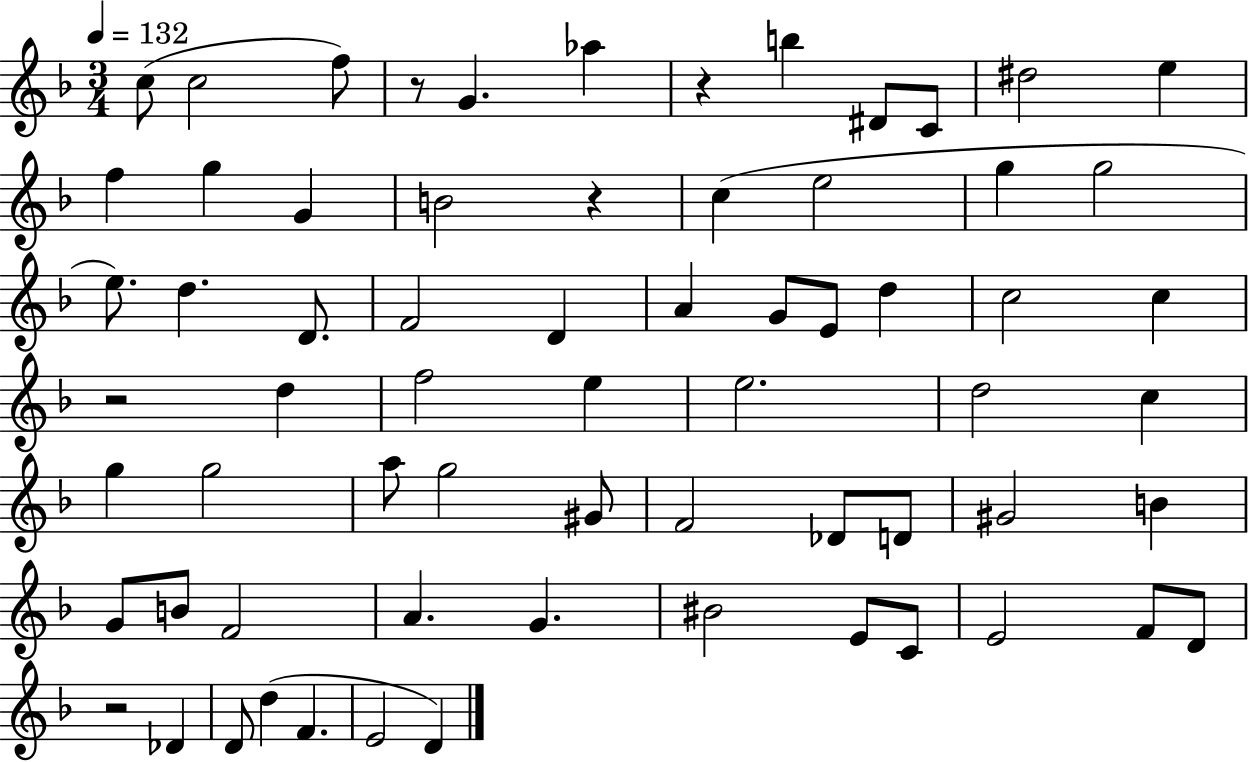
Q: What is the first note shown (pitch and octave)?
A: C5